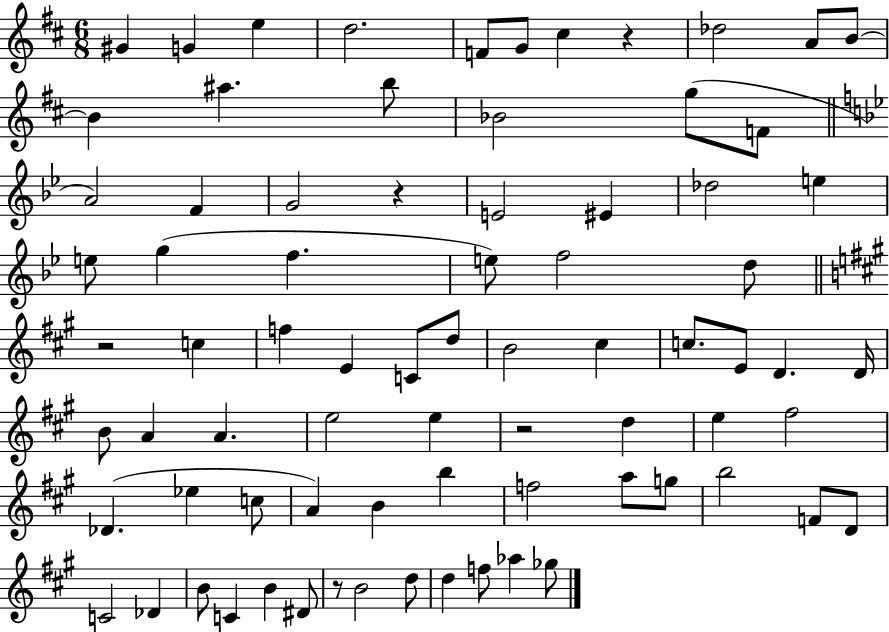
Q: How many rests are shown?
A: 5